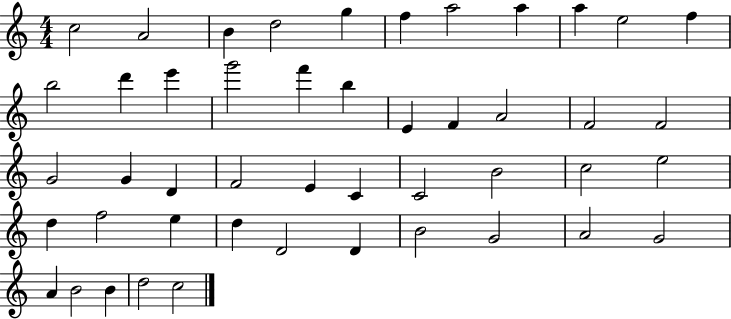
X:1
T:
M:4/4
L:1/8
K:C
c4 A4 | B2 d4 g2 | f2 a4 a2 | a2 e4 f2 |
b4 d'2 e'2 | g'4 f'2 b2 | E2 F2 A4 | F4 F4 |
G4 G2 D2 | F4 E2 C2 | C4 B4 | c4 e4 |
d2 f4 e2 | d2 D4 D2 | B4 G4 | A4 G4 |
A2 B4 B2 | d4 c4 |]